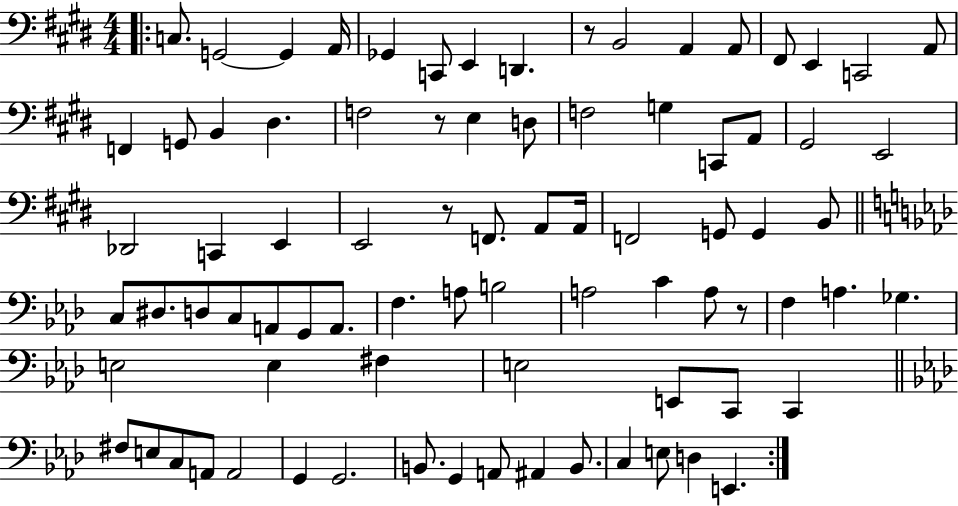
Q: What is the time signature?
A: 4/4